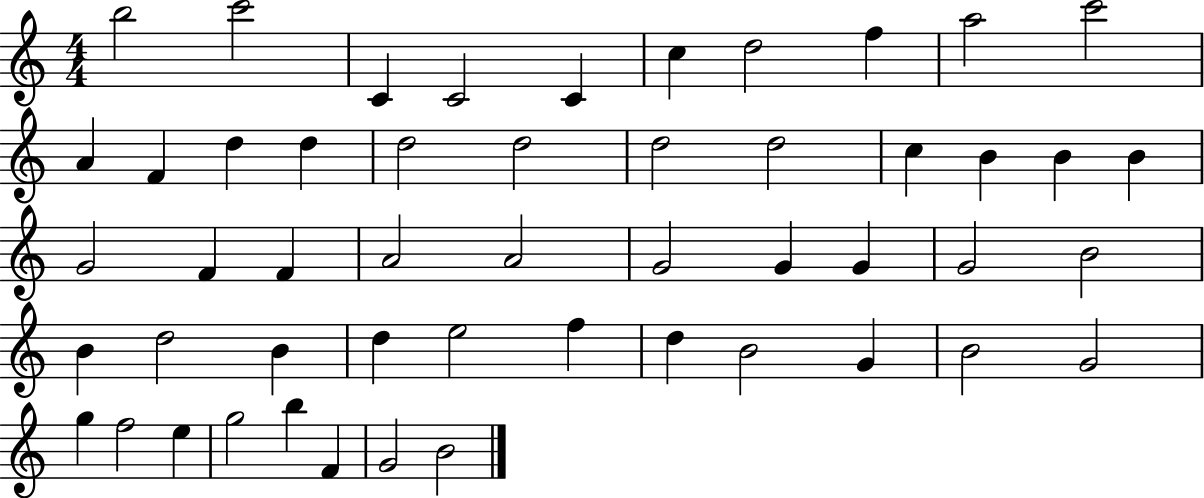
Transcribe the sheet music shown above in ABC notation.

X:1
T:
M:4/4
L:1/8
K:C
b4 c'4 | C2 C4 C2 | c2 d4 f2 | a4 c'4 |
A2 F2 d2 d2 | d4 d4 | d4 d4 | c2 B2 B2 B2 |
G4 F2 F2 | A4 A4 | G4 G2 G2 | G4 B4 |
B2 d4 B2 | d2 e4 f2 | d2 B4 G2 | B4 G4 |
g2 f4 e2 | g4 b2 F2 | G4 B4 |]